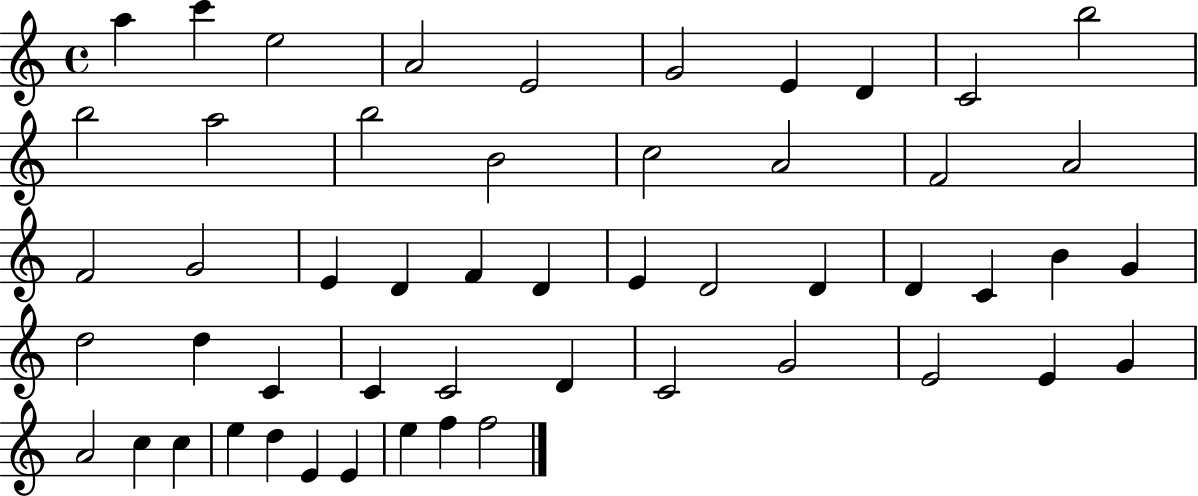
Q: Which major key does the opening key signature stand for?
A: C major